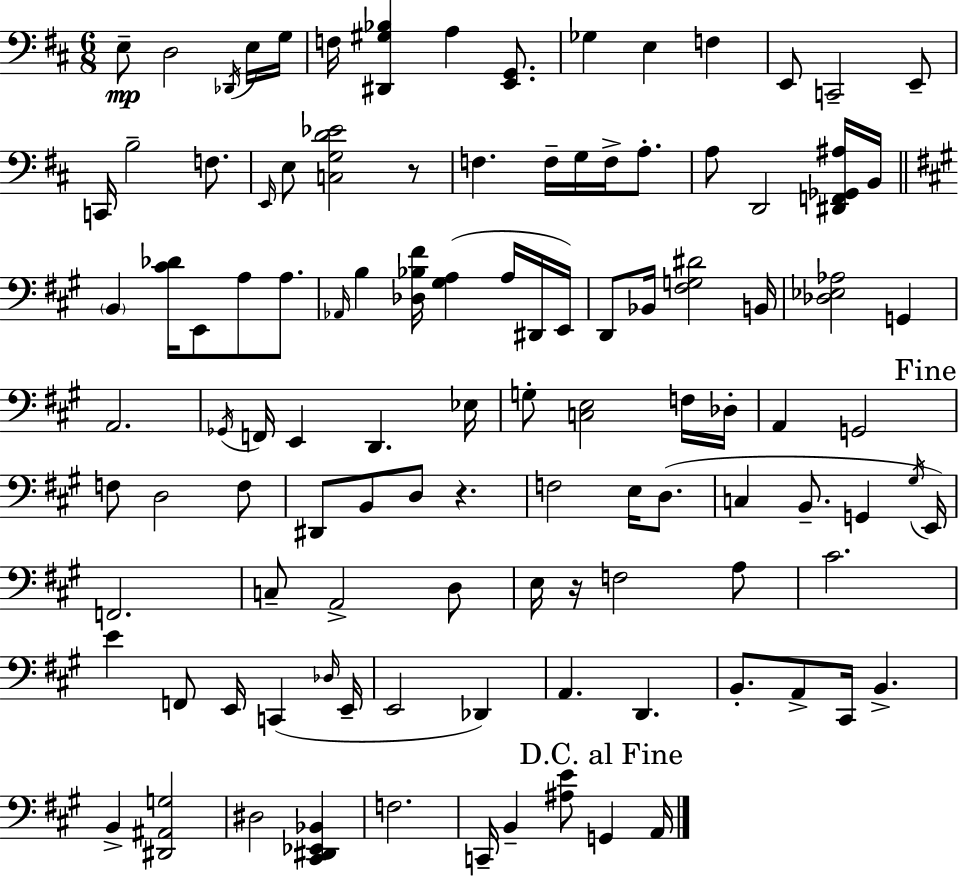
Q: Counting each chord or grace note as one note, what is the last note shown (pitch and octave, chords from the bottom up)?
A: A2